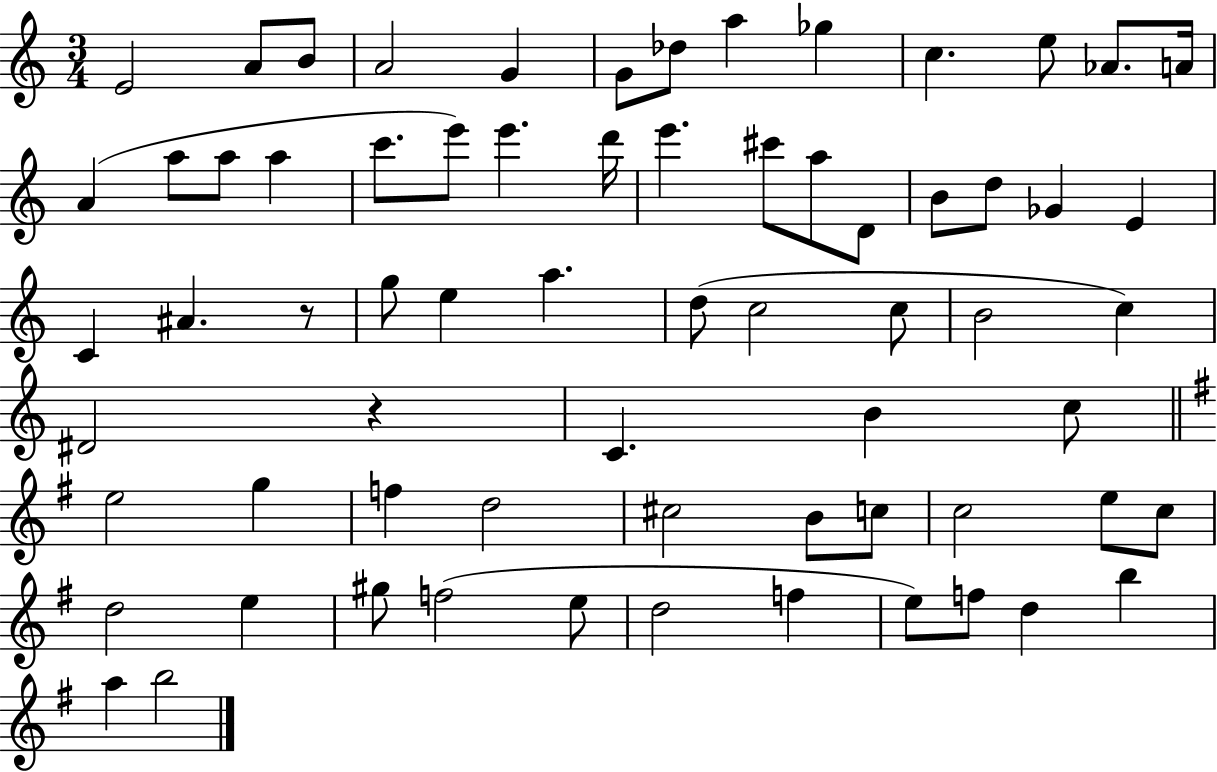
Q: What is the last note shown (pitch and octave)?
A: B5